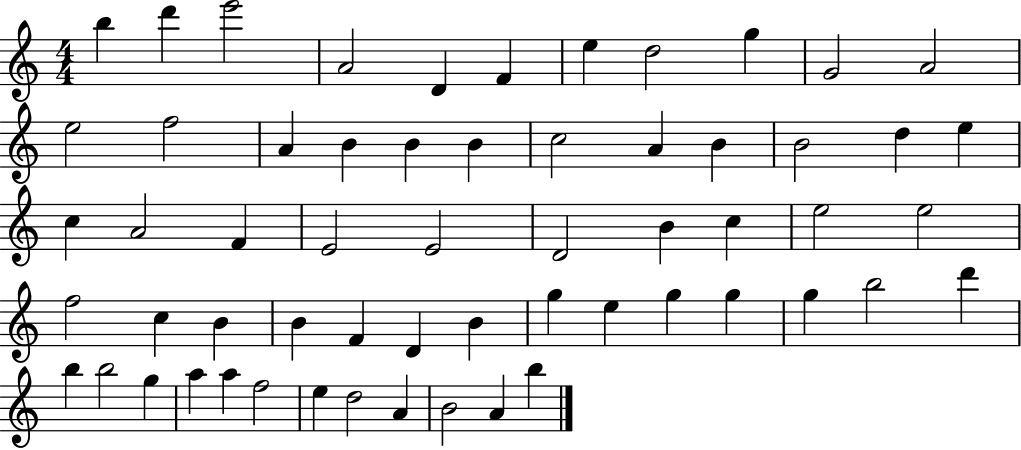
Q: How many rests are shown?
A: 0